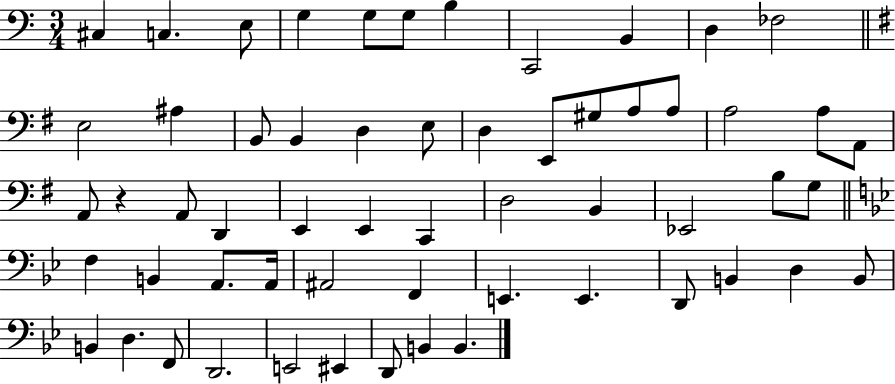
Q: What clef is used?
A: bass